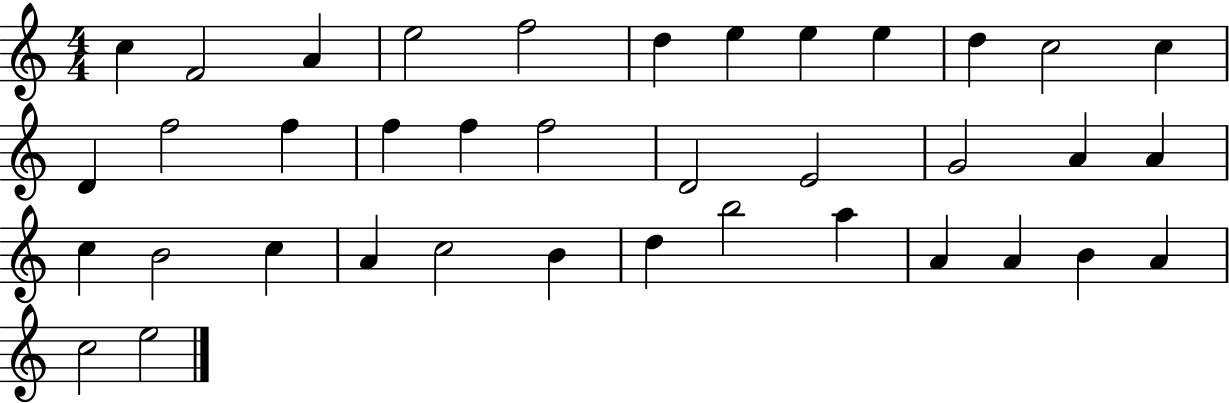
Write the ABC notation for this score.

X:1
T:
M:4/4
L:1/8
K:C
c2 F4 A2 | e4 f4 | d2 e2 e2 e2 | d2 c4 c2 |
D2 f4 f2 | f2 f2 f4 | D4 E4 | G4 A2 A2 |
c2 B4 c2 | A2 c4 B2 | d2 b4 a2 | A2 A2 B2 A2 |
c4 e4 |]